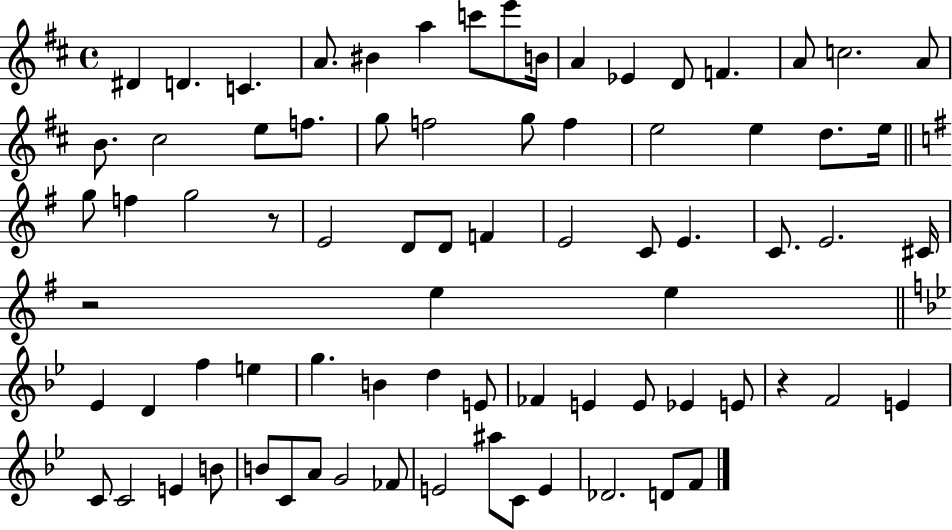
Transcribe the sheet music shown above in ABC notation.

X:1
T:
M:C
L:1/8
K:D
^D2 =D3 =C3 | A3/2 ^B2 a2 =c' e' =B/2 | A2 _E2 D =F3 | A =c6 A |
B3/2 c4 e =f3/2 | g =f4 g =f2 | e4 e2 d3/2 e/2 ||
K:G
g =f2 g4 z | E4 D D =F2 | E4 C E3 | C3/2 E6 ^C/2 |
z4 e2 e2 ||
K:Gm
E2 D2 f2 =e2 | g3 =B2 d2 =E | _F2 =E2 =E _E2 =E | z2 F4 =E2 |
C C4 =E2 =B | =B C A G4 _F | =E4 ^a C =E2 | _D6 =D F |]